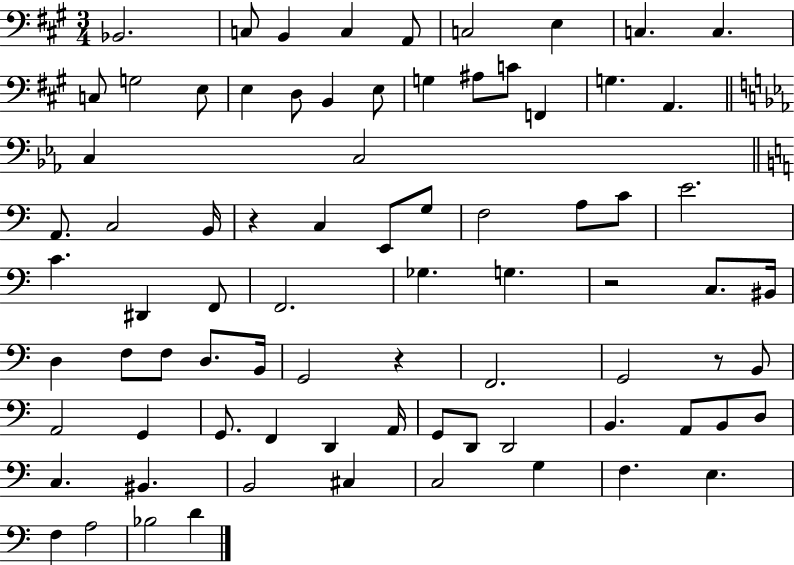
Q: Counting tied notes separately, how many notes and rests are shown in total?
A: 80